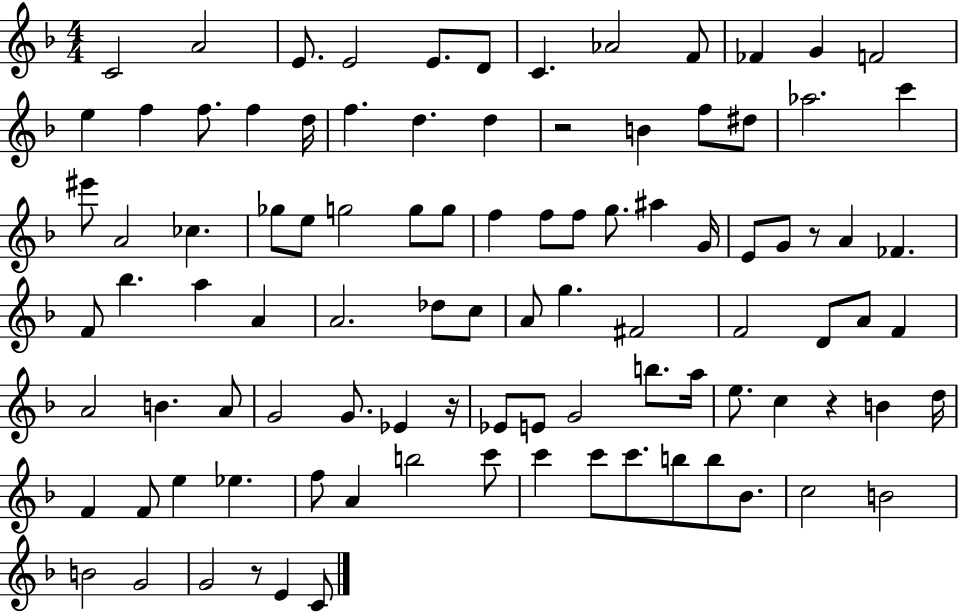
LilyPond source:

{
  \clef treble
  \numericTimeSignature
  \time 4/4
  \key f \major
  c'2 a'2 | e'8. e'2 e'8. d'8 | c'4. aes'2 f'8 | fes'4 g'4 f'2 | \break e''4 f''4 f''8. f''4 d''16 | f''4. d''4. d''4 | r2 b'4 f''8 dis''8 | aes''2. c'''4 | \break eis'''8 a'2 ces''4. | ges''8 e''8 g''2 g''8 g''8 | f''4 f''8 f''8 g''8. ais''4 g'16 | e'8 g'8 r8 a'4 fes'4. | \break f'8 bes''4. a''4 a'4 | a'2. des''8 c''8 | a'8 g''4. fis'2 | f'2 d'8 a'8 f'4 | \break a'2 b'4. a'8 | g'2 g'8. ees'4 r16 | ees'8 e'8 g'2 b''8. a''16 | e''8. c''4 r4 b'4 d''16 | \break f'4 f'8 e''4 ees''4. | f''8 a'4 b''2 c'''8 | c'''4 c'''8 c'''8. b''8 b''8 bes'8. | c''2 b'2 | \break b'2 g'2 | g'2 r8 e'4 c'8 | \bar "|."
}